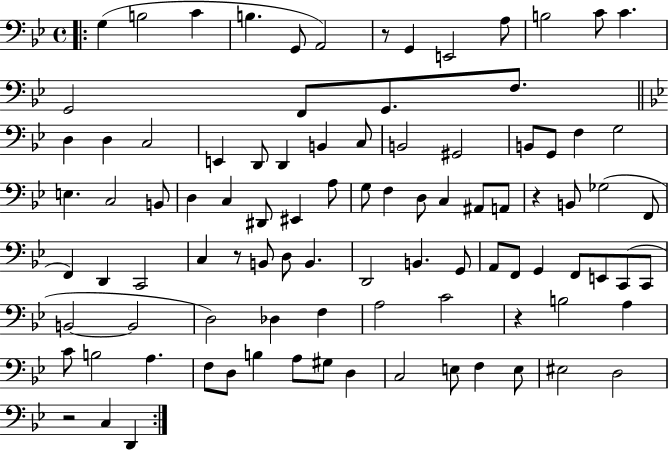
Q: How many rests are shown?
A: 5